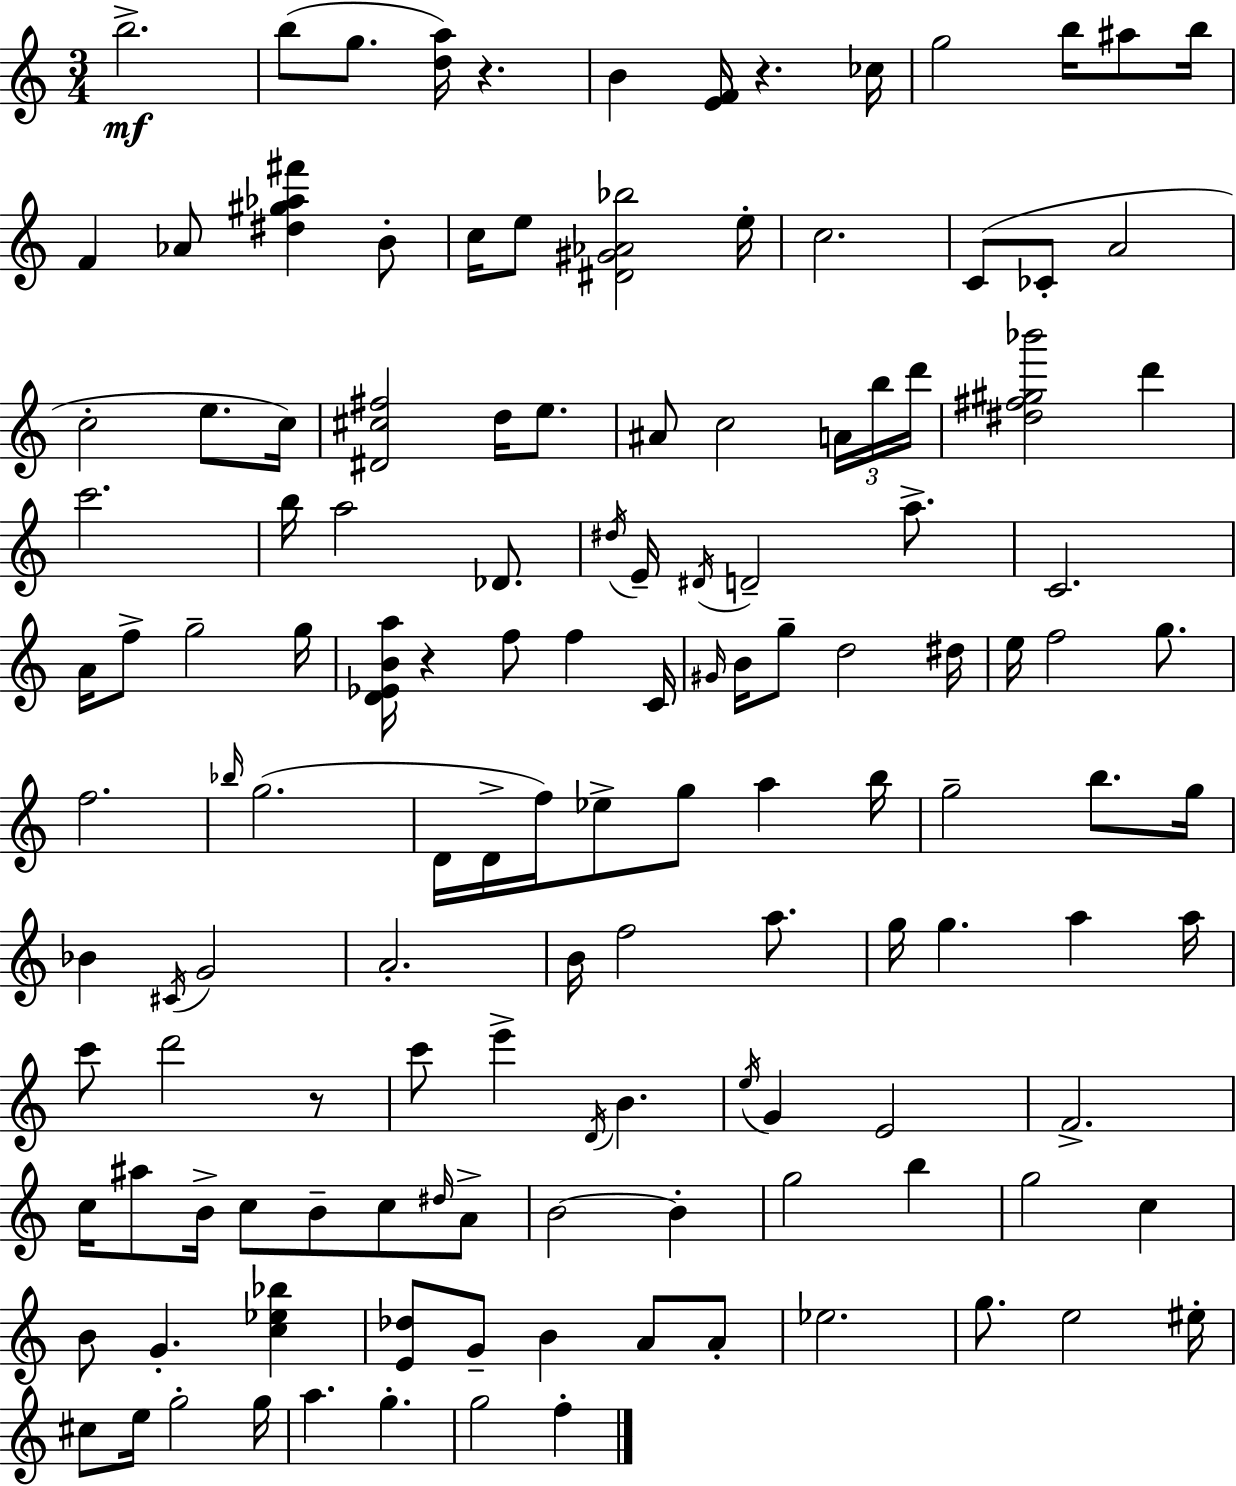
B5/h. B5/e G5/e. [D5,A5]/s R/q. B4/q [E4,F4]/s R/q. Cb5/s G5/h B5/s A#5/e B5/s F4/q Ab4/e [D#5,G#5,Ab5,F#6]/q B4/e C5/s E5/e [D#4,G#4,Ab4,Bb5]/h E5/s C5/h. C4/e Cb4/e A4/h C5/h E5/e. C5/s [D#4,C#5,F#5]/h D5/s E5/e. A#4/e C5/h 3(A4/s B5/s D6/s) [D#5,F#5,G#5,Bb6]/h D6/q C6/h. B5/s A5/h Db4/e. {D#5/s} E4/s {D#4/s} D4/h A5/e. C4/h. A4/s F5/e G5/h G5/s [D4,Eb4,B4,A5]/s R/q F5/e F5/q C4/s {G#4/s} B4/s G5/e D5/h D#5/s E5/s F5/h G5/e. F5/h. {Bb5/s} G5/h. D4/s D4/s F5/s Eb5/e G5/e A5/q B5/s G5/h B5/e. G5/s Bb4/q {C#4/s} G4/h A4/h. B4/s F5/h A5/e. G5/s G5/q. A5/q A5/s C6/e D6/h R/e C6/e E6/q {D4/s} B4/q. {E5/s} G4/q E4/h F4/h. C5/s A#5/e B4/s C5/e B4/e C5/e {D#5/s} A4/e B4/h B4/q G5/h B5/q G5/h C5/q B4/e G4/q. [C5,Eb5,Bb5]/q [E4,Db5]/e G4/e B4/q A4/e A4/e Eb5/h. G5/e. E5/h E#5/s C#5/e E5/s G5/h G5/s A5/q. G5/q. G5/h F5/q